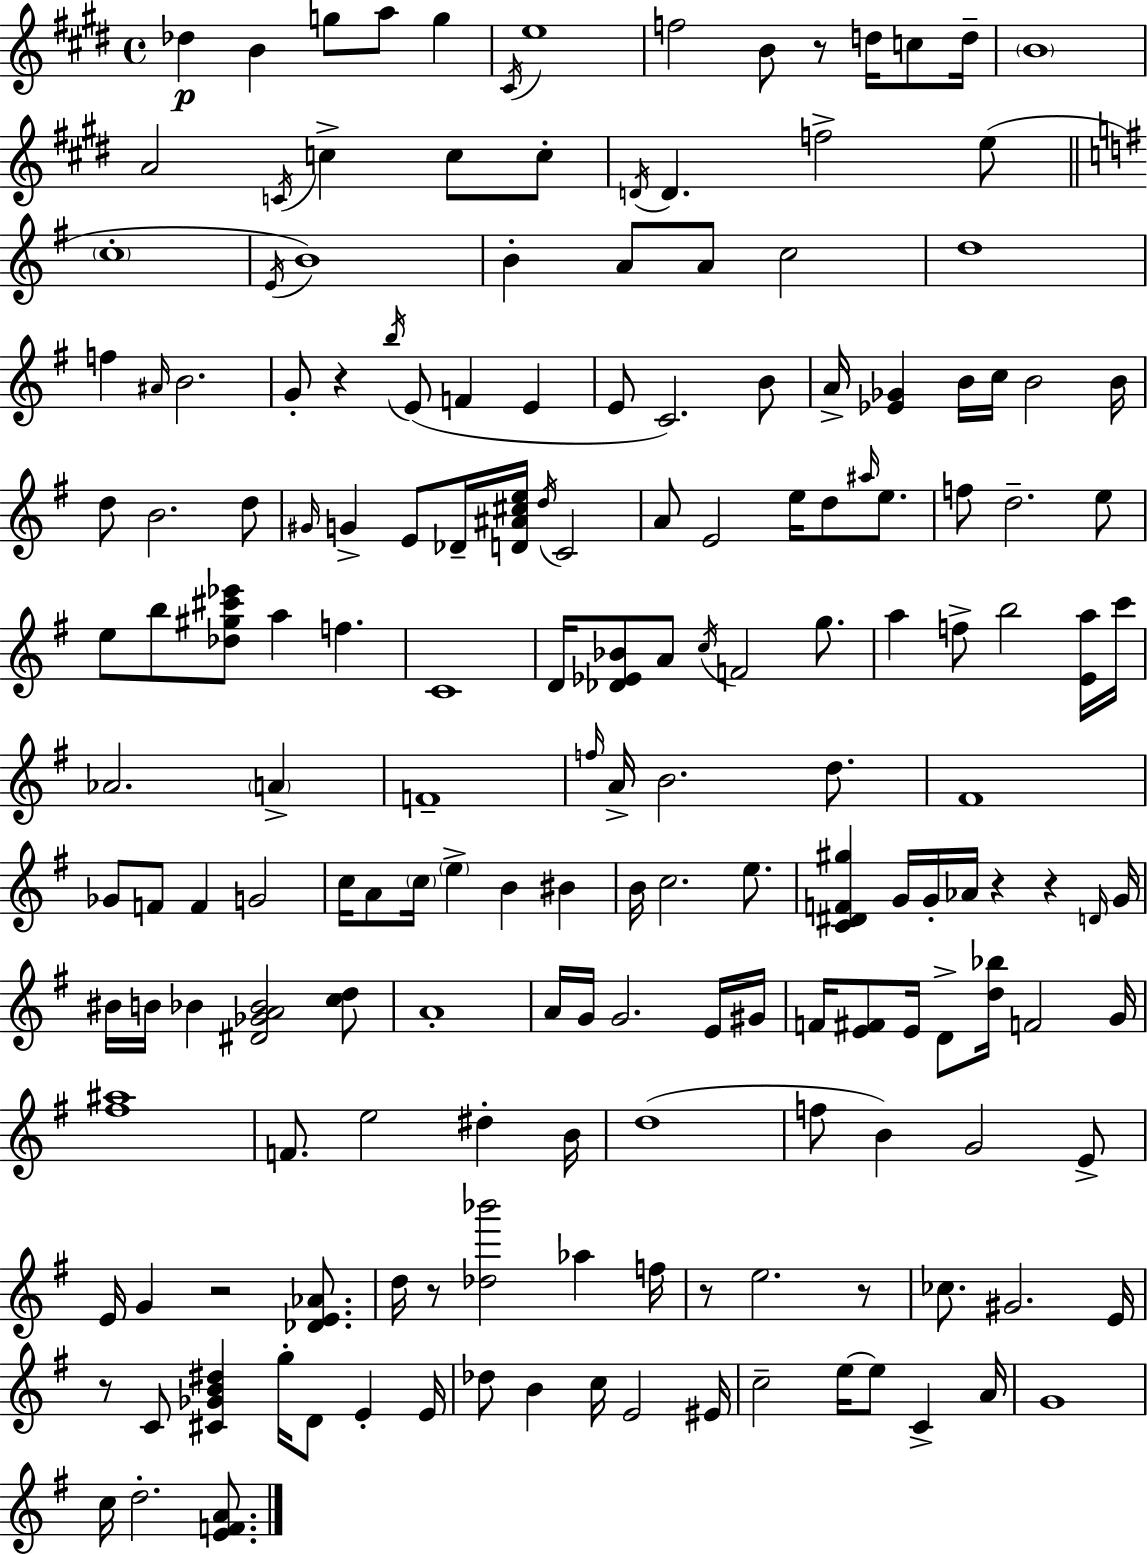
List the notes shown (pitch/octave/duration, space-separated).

Db5/q B4/q G5/e A5/e G5/q {C#4/s} E5/w F5/h B4/e R/e D5/s C5/e D5/s B4/w A4/h {C4/s} C5/q C5/e C5/e {D4/s} D4/q. F5/h E5/e C5/w {E4/s} B4/w B4/q A4/e A4/e C5/h D5/w F5/q {A#4/s} B4/h. G4/e R/q {B5/s} E4/e F4/q E4/q E4/e C4/h. B4/e A4/s [Eb4,Gb4]/q B4/s C5/s B4/h B4/s D5/e B4/h. D5/e {G#4/s} G4/q E4/e Db4/s [D4,A#4,C#5,E5]/s {D5/s} C4/h A4/e E4/h E5/s D5/e {A#5/s} E5/e. F5/e D5/h. E5/e E5/e B5/e [Db5,G#5,C#6,Eb6]/e A5/q F5/q. C4/w D4/s [Db4,Eb4,Bb4]/e A4/e {C5/s} F4/h G5/e. A5/q F5/e B5/h [E4,A5]/s C6/s Ab4/h. A4/q F4/w {F5/s} A4/s B4/h. D5/e. F#4/w Gb4/e F4/e F4/q G4/h C5/s A4/e C5/s E5/q B4/q B#4/q B4/s C5/h. E5/e. [C4,D#4,F4,G#5]/q G4/s G4/s Ab4/s R/q R/q {D4/s} G4/s B#4/s B4/s Bb4/q [D#4,Gb4,A4,Bb4]/h [C5,D5]/e A4/w A4/s G4/s G4/h. E4/s G#4/s F4/s [E4,F#4]/e E4/s D4/e [D5,Bb5]/s F4/h G4/s [F#5,A#5]/w F4/e. E5/h D#5/q B4/s D5/w F5/e B4/q G4/h E4/e E4/s G4/q R/h [Db4,E4,Ab4]/e. D5/s R/e [Db5,Bb6]/h Ab5/q F5/s R/e E5/h. R/e Cb5/e. G#4/h. E4/s R/e C4/e [C#4,Gb4,B4,D#5]/q G5/s D4/e E4/q E4/s Db5/e B4/q C5/s E4/h E#4/s C5/h E5/s E5/e C4/q A4/s G4/w C5/s D5/h. [E4,F4,A4]/e.